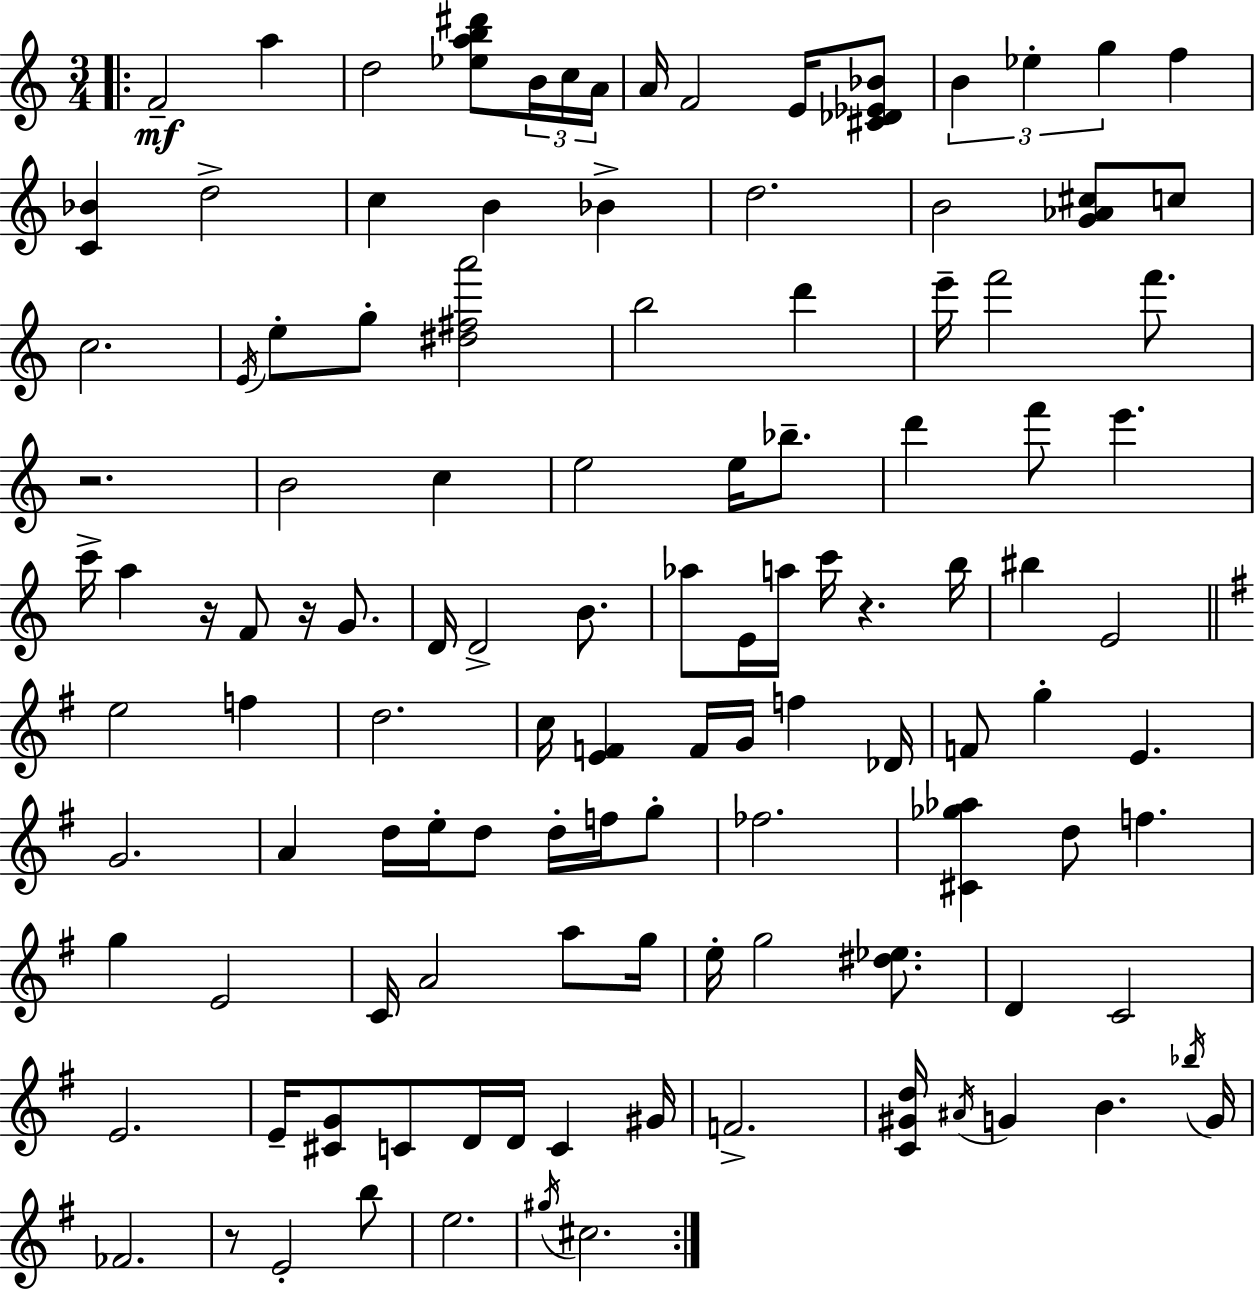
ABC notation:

X:1
T:
M:3/4
L:1/8
K:C
|: !mf!!tenuto!F4 a2 | d4 [_eab^d'] (3B/2 c/2 A/2 | A/2 F4 E/2 [^C_D_E_B] | (3B2 ._e2 g2 f2 |
[C_B]2 !accent!d4 | c2 B2 !accent!_B2 | d6 | B4 [G_A^c] =c |
c6 | {/E/2} .e .g [^d^fa']4 | b4 d'2 | !tenuto!e'/2 f'4 f'3/2 |
z6 | B4 c2 | e4 e/2 !tenuto!_b3/2 | d'2 f' e'3 |
!accent!c'/2 a2 z/2 F z/2 G3/2 | D/2 !accent!D4 B3/2 | _a E/2 =a/2 c'/2 z3 b/2 | ^b2 E4 ||
K:G
e4 =f2 | d6 | c/2 [E=F]2 =F/2 G/2 =f2 _D/2 | =F .g2 E3 |
G6 | A2 d/2 .e/2 d .d/2 =f/2 .g | _f6 | [^C_g_a]2 d =f3 |
g2 E4 | C/2 A4 a g/2 | .e/2 g4 [^d_e]3/2 | D2 C4 |
E6 | !tenuto!E/2 [^CG] =C D/2 D/2 =C2 ^G/2 | !accent!=F6 | [C^Gd]/2 {/^A/2} =G2 B3 {/_b/2} =G/2 |
_F6 | z .E4 b | e6 | {/^g/2} ^c6 :|